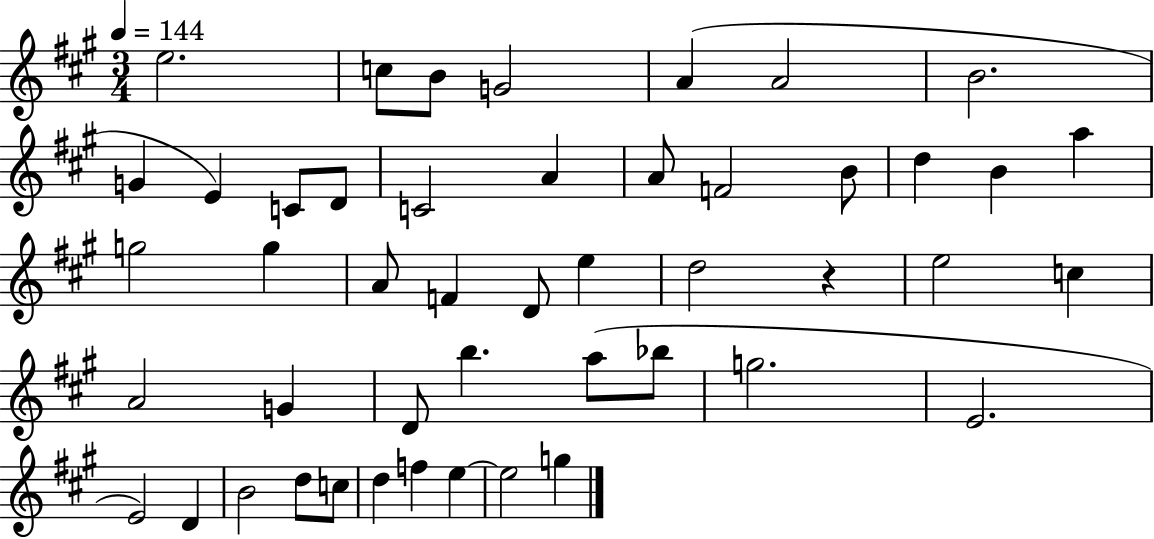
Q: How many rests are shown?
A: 1